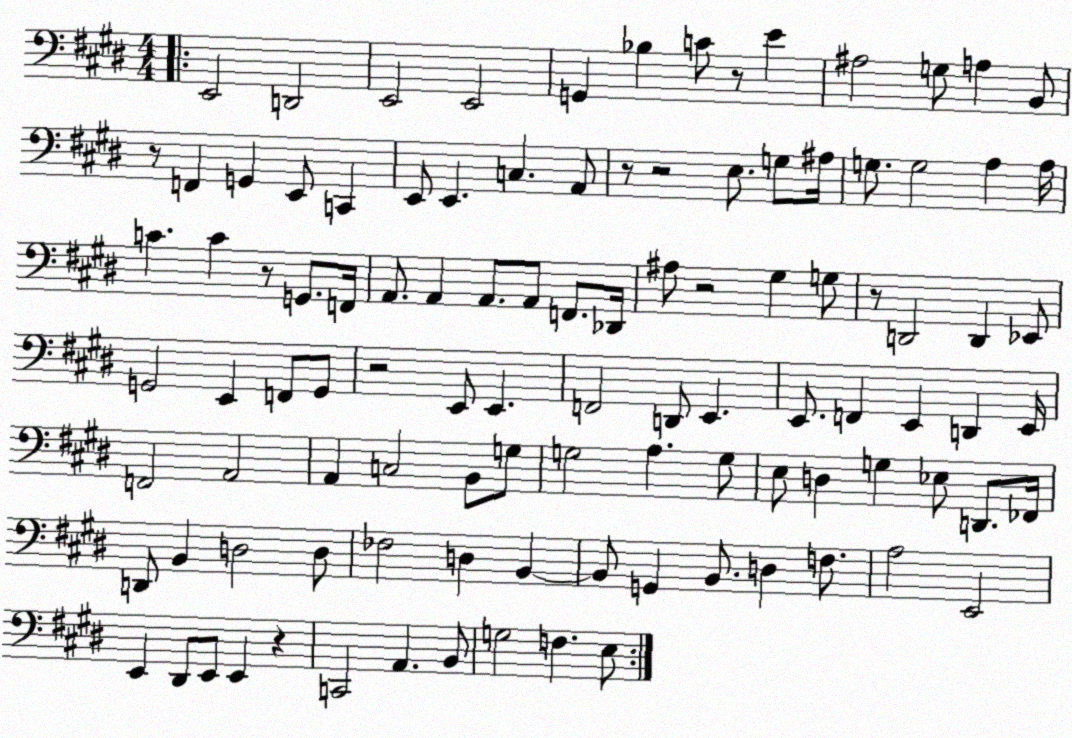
X:1
T:
M:4/4
L:1/8
K:E clef=bass
|: E,,4 =D,,4 | E,,4 E,,4 | =G,,2 _B,2 =C z E2 | ^A,4 =G, =A,2 B,, |
z =F,,2 =G,,2 E,, =C,,2 | E,, E,,3 =C,3 A,, | z z4 E,3/2 =G, ^A,/2 | =G,3/2 =G,4 A,2 A,/2 |
=C3 =C2 z =G,,3/2 =F,,/2 | A,,3/2 A,,2 A,,3/2 A,, =F,,3/2 _D,,/2 | ^A, z4 G,2 =G, | z =D,,4 =D,,2 _E,, |
=G,,4 E,,2 =F,, =G,, | z4 E,, E,,3 | =F,,4 =D,, E,,3 | E,,3/2 =F,,2 E,,2 =D,,2 E,,/2 |
=F,,4 A,,4 | A,,2 =C,4 B,, =G, | =G,4 A,3 =G, | E, =D,2 =G,2 _E, =D,,3/2 _F,,/2 |
=D,, B,,2 =D,4 =D, | _F,4 =D,2 B,,2- | B,, =G,,2 B,,3/2 =D,2 =F,3/2 | A,4 E,,4 |
E,,2 D,, E,, E,,2 z2 | =C,,4 A,,3 B,, | =G,4 =F,3 E, :|